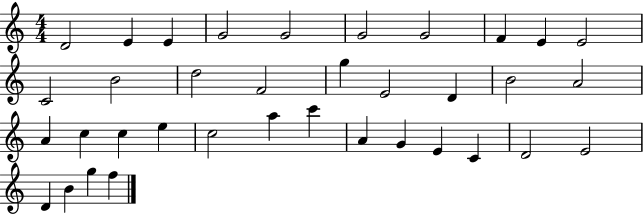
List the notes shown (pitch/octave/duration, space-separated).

D4/h E4/q E4/q G4/h G4/h G4/h G4/h F4/q E4/q E4/h C4/h B4/h D5/h F4/h G5/q E4/h D4/q B4/h A4/h A4/q C5/q C5/q E5/q C5/h A5/q C6/q A4/q G4/q E4/q C4/q D4/h E4/h D4/q B4/q G5/q F5/q